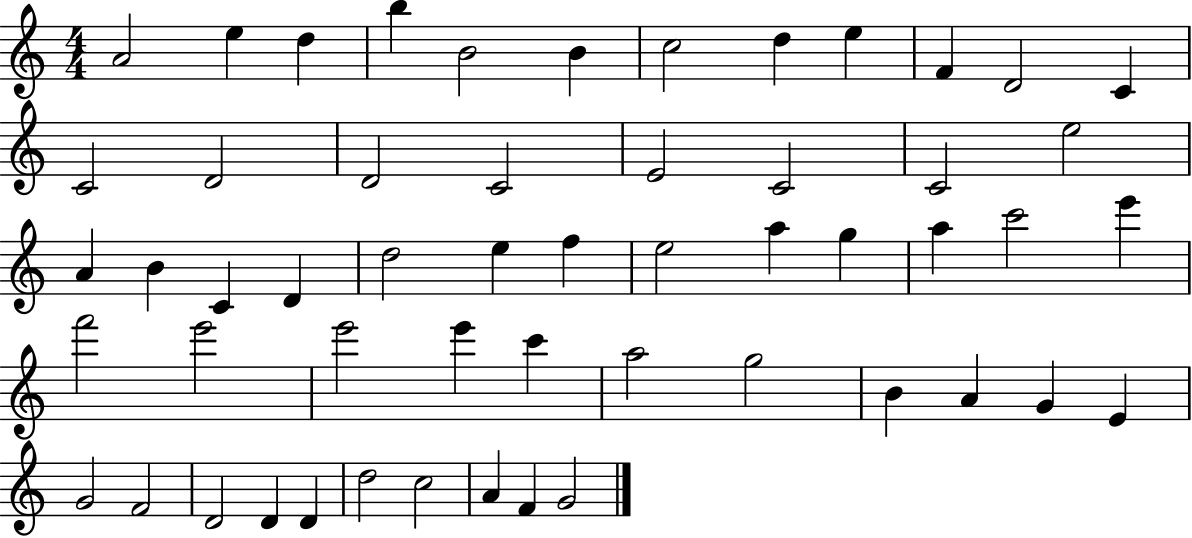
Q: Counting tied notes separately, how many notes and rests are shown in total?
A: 54